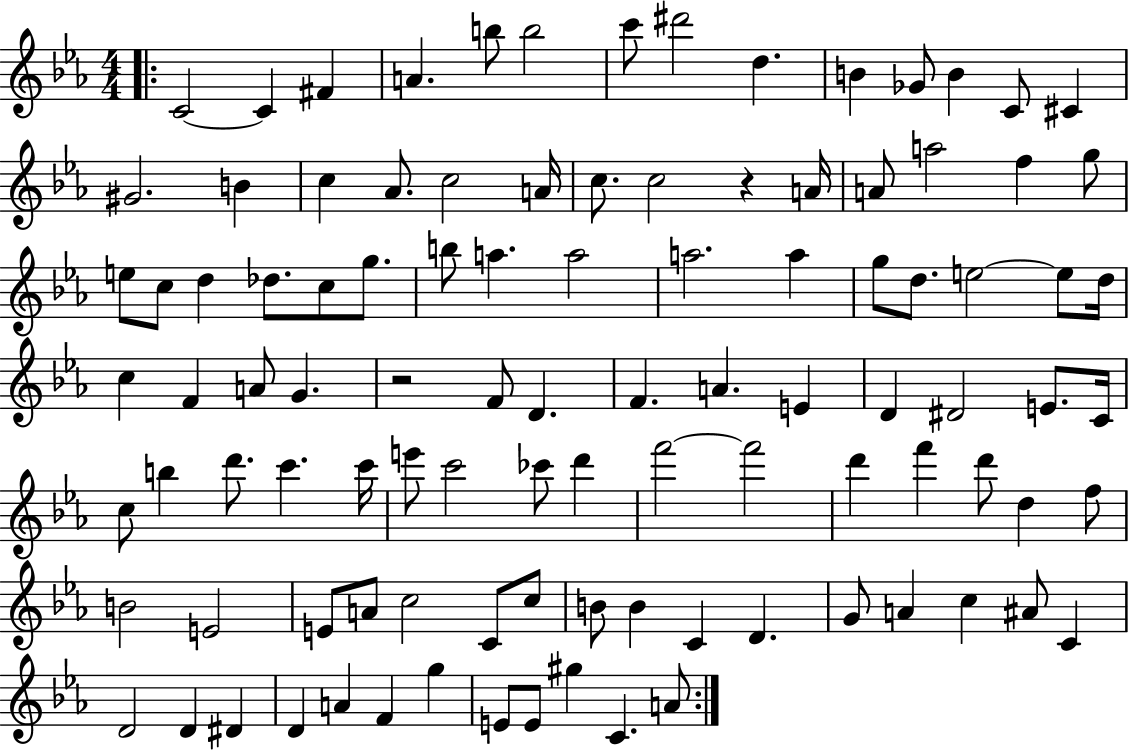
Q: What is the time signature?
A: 4/4